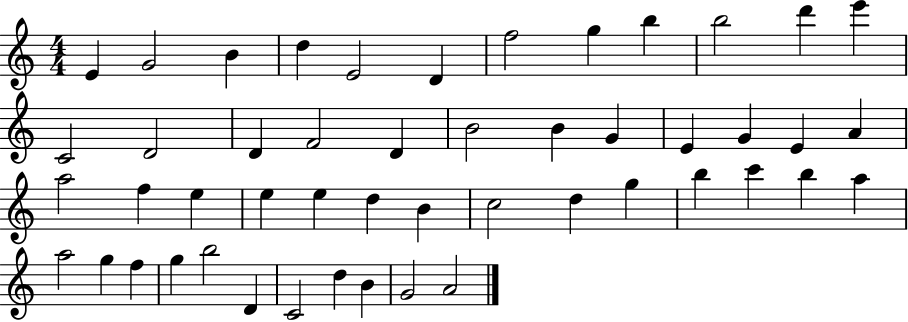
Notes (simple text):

E4/q G4/h B4/q D5/q E4/h D4/q F5/h G5/q B5/q B5/h D6/q E6/q C4/h D4/h D4/q F4/h D4/q B4/h B4/q G4/q E4/q G4/q E4/q A4/q A5/h F5/q E5/q E5/q E5/q D5/q B4/q C5/h D5/q G5/q B5/q C6/q B5/q A5/q A5/h G5/q F5/q G5/q B5/h D4/q C4/h D5/q B4/q G4/h A4/h